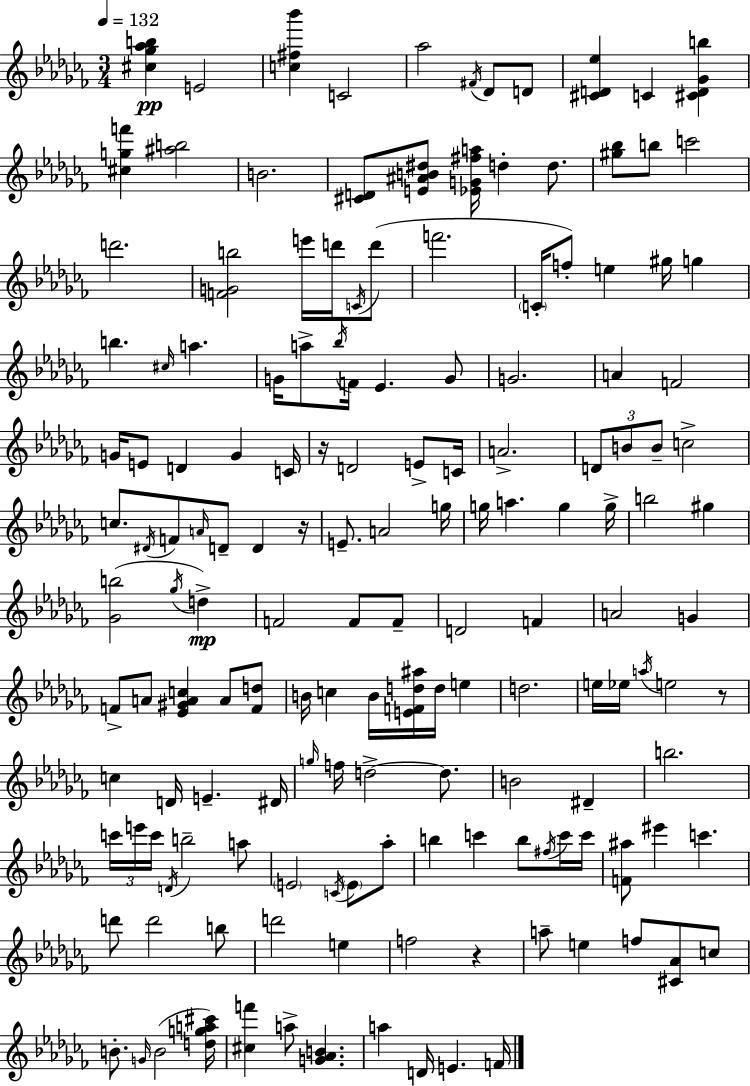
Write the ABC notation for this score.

X:1
T:
M:3/4
L:1/8
Q:1/4=132
K:Abm
!pp![^cga=b]2 =E4 | [=c^fb']2 =C4 | a4 {/^F/2} D =D | [^C=De]2 =C2 [^C=DG=b]2 |
[^c=g=f']2 [^a=b]4 | =B6 | [^C=D] [=E^A=B^d] [_E=G^f=a]/2 .=d2 =d3/2 | [^gb] =b =c'4 |
=d'6 | [=F=G=b]4 =e'/2 =d'/2 {/=C/2} (=d' | =f'6 | .=C/2 .=f) =e2 ^g/2 =g2 |
=b3 {^c/2} =a3 | =G/2 !accent!=a {/b/2} =F/2 E3 =G | =G6 | =A2 =F4 |
=G/2 =E =D2 =G2 =C/2 | z/2 =D4 !accent!=E =C/2 | !accent!=A6 | (3=D =B !tenuto!=B !accent!=c4 |
=c3/2 {/^D/2} =F {=A/2} !tenuto!=D =D2 z/2 | !tenuto!=E3/2 =A4 =g/2 | =g/2 =a3 =g2 !accent!=g/2 | =b4 ^g2 |
([G=b]4 {/g/2} !mp!!accent!=d2) | =F4 =F !tenuto!=F | =D4 =F2 | =A4 =G2 |
!accent!=F =A [E^G=A=c]2 =A [=F=d] | =B/2 =c2 =B/2 [=E=F=d^a]/2 =d/2 =e2 | =d6 | =e/2 _e/2 {/=a/2} =e4 z |
=c2 =D/2 !tenuto!=E3 ^D/2 | {=g/2} =f/2 !accent!=d4- =d3/2 | =B4 !tenuto!^D2 | =b6 |
(3=c'/2 =e'/2 =c'/2 {/=D/2} !tenuto!=b4 =a | =E4 {/=C/2} =E .a | =b2 =c'2 =b {/^f/2} =c'/2 =c'/2 | [=F^a] ^e'2 =c'3 |
=d' =d'4 =b | =d'4 =e2 | =f4 z2 | !tenuto!=a =e2 =f [^C_A] =c |
.=B3/2 {=G/2} (=B4 [=d=g=a^c']/2) | [^c=f']2 !accent!=a [=G_A=B]3 | =a2 =D/2 =E3 =F/2 |]